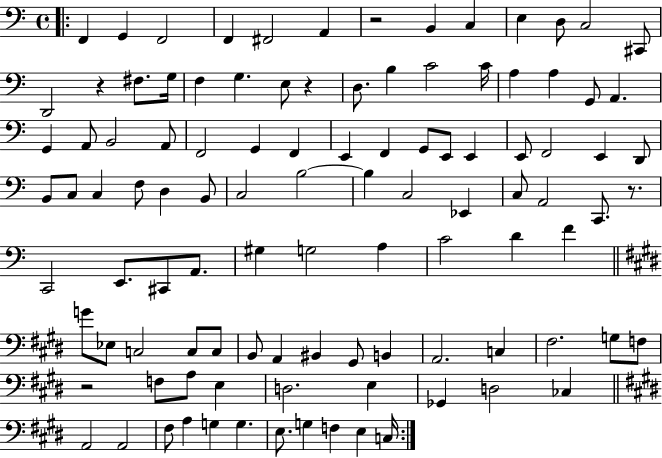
X:1
T:
M:C
L:1/8
K:C clef=bass
|: F,,2 G,,2 F,,4 | F,,2 ^F,,4 A,,2 | z4 B,,2 C,2 | E,2 D, C,4 ^C,, |
D,,4 z2 ^F,3/2 G,/2 | F,2 G,3 E, z2 | D,3/2 B,2 C4 C/2 | A,2 A,2 G,, A,,3 |
G,,2 A,, B,,4 A,, | F,,4 G,,2 F,,2 | E,,2 F,,2 G,, E,, E,,2 | E,, F,,4 E,,2 D,, |
B,, C, C,2 F, D,2 B,, | C,4 B,4- | B,2 C,4 _E,,2 | C, A,,4 C,,3/2 z3/2 |
C,,4 E,,3/2 ^C,, A,,3/2 | ^G,2 =G,4 A,2 | C4 D2 F2 ||
K:E clef=bass
=G _E, =C,4 =C, =C, | B,, A,,2 ^B,,2 G,, =B,,2 | A,,6 =C,2 | F,6 =G, =F, |
z4 =F, A, E,2 | =D,6 E,2 | _G,,2 =D,4 _C,2 ||
K:E clef=bass
A,,4 A,,4 | F, A,2 =G,2 =G,3 | E,3/2 =G,2 =F,2 E,2 =C,/2 :|